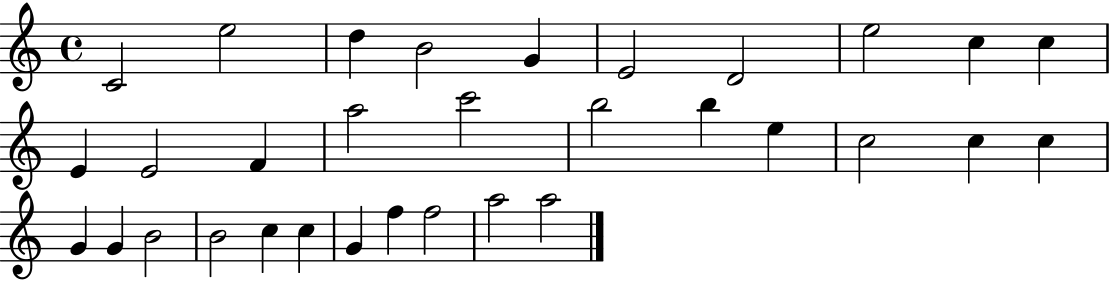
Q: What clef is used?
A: treble